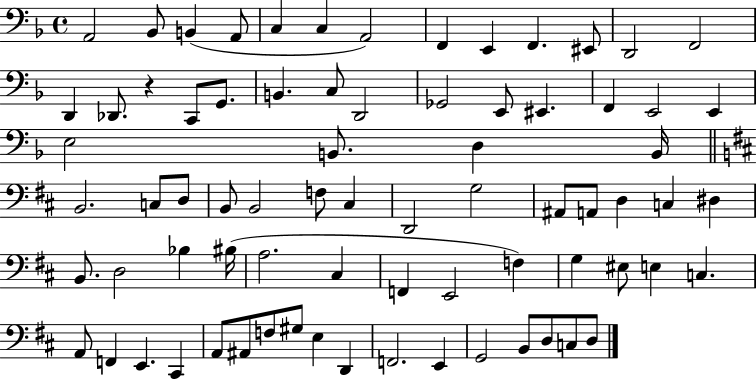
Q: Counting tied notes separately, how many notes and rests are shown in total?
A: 75